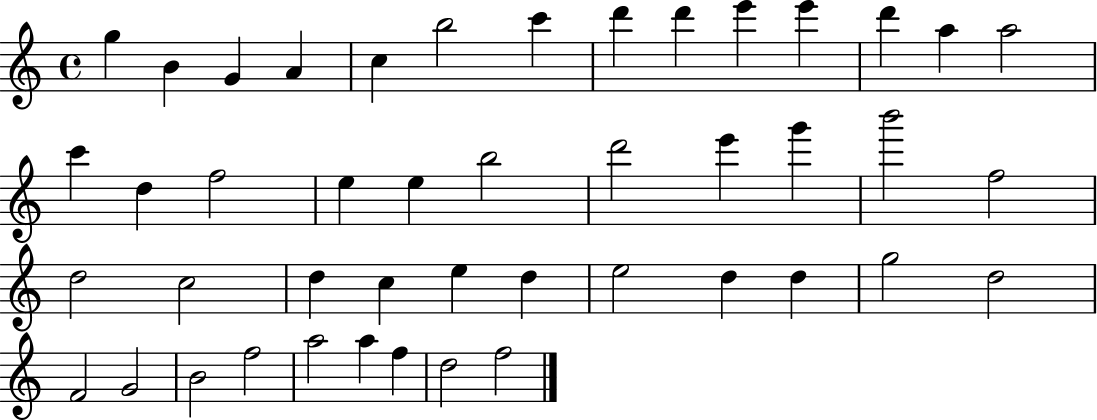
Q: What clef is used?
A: treble